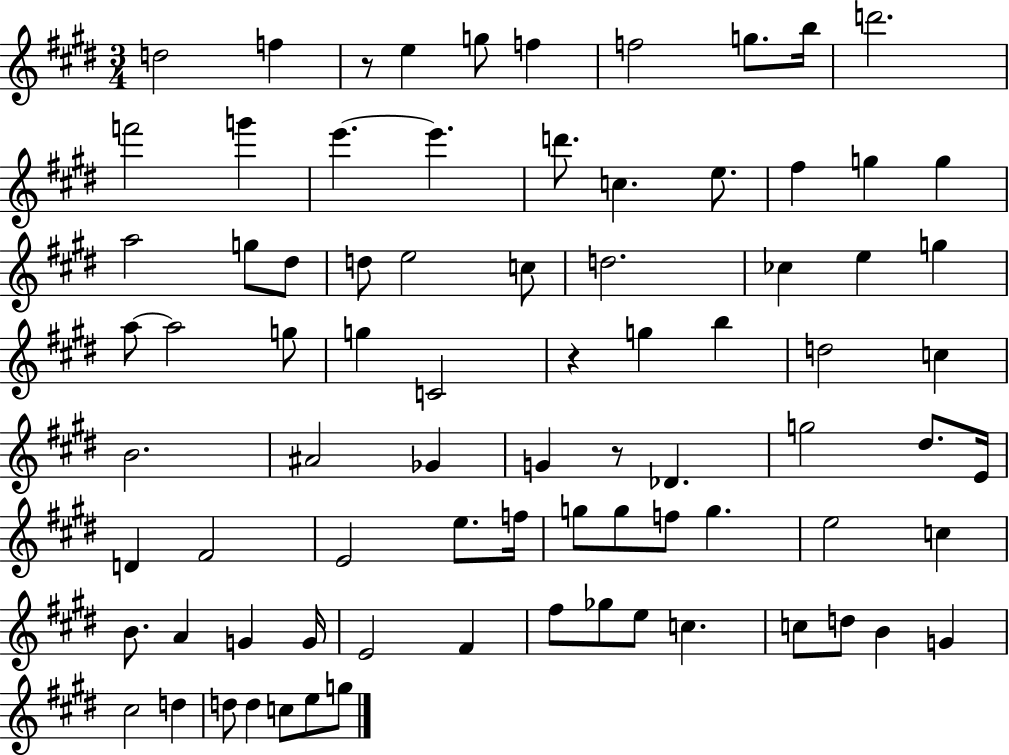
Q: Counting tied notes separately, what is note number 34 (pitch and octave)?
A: C4